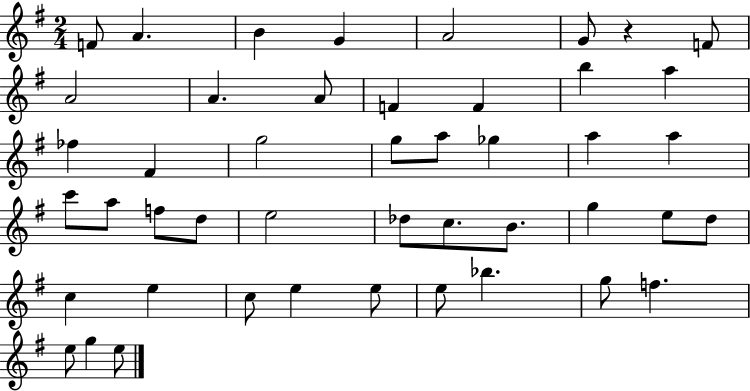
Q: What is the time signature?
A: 2/4